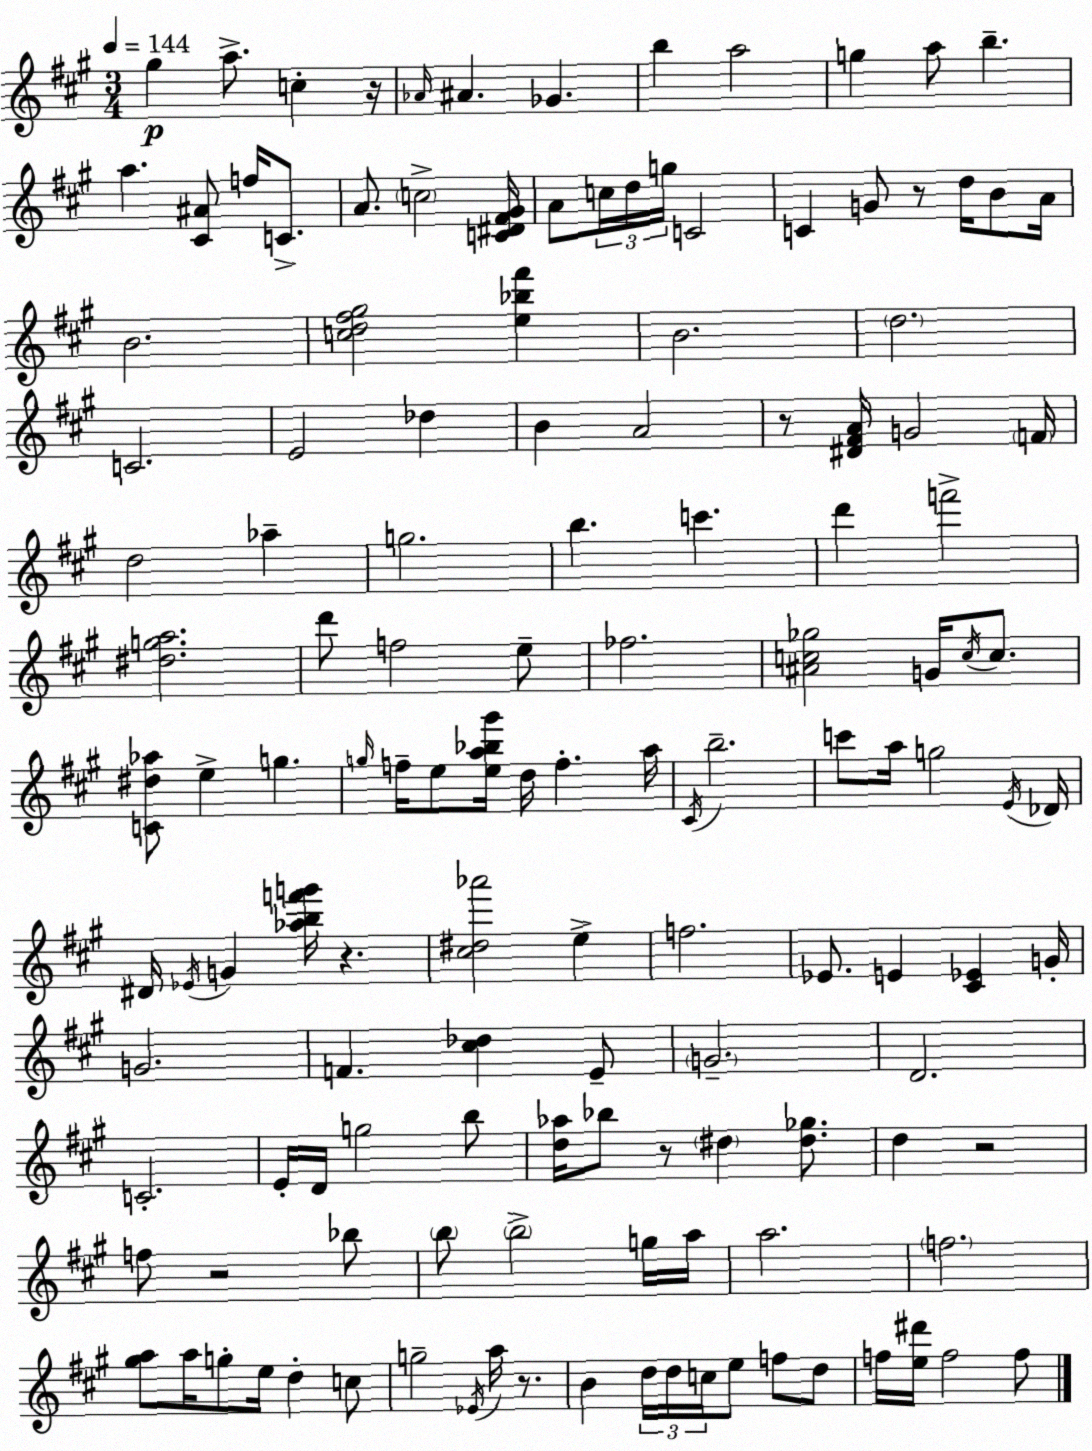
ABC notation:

X:1
T:
M:3/4
L:1/8
Q:1/4=144
K:A
!p!g2 !accent!a3/2 .=c2 z/2 | {_A/2} ^A3 _G3 | b2 a4 | =g2 a !tenuto!b3 |
a3 [C^A] =f/2 !accent!=C3/2 | A3/2 !accent!=c4 [=C^DFG]/2 | A (3=c/2 d/2 =g/2 =C4 | =C2 =G z d/2 B A/2 |
B6 | [=cdfg]4 [e_bf']2 | B6 | d6 |
=C6 | E4 _d2 | B2 A4 | z [^DFA]/2 =G4 =F/2 |
d4 !tenuto!_a2 | =g6 | b3 =c'3 | d'2 !accent!=f'4 |
[^d=ga]6 | d' =f4 !tenuto!e | _f6 | [^A=c_g]4 =G/2 {/=c/2} =c3/2 |
[=C^d_a] !accent!e2 =g3 | {=g/2} !tenuto!=f/2 e [ea_b^g']/2 d/2 .=f3 a/2 | {/C/2} !tenuto!b6 | =c' a/2 =g4 {/E/2} _D/2 |
^D/2 {/_E/2} =G2 [_ab=f'=g']/2 z3 | [c^d_a']4 !accent!e2 | =f6 | _E3/2 =E2 [C_E]2 .=G/2 |
=G6 | =F3 [c_d]2 !tenuto!E | !tenuto!=G6 | D6 |
.=C6 | .E/2 D/2 =g4 b | [d_a]/2 _b z ^d2 [^d_g]3/2 | d2 z4 |
=f z4 _b | b !accent!b4 =g/2 a/2 | a6 | =f6 |
[ga] a/2 .=g e/2 .d2 =c | !tenuto!=g4 {/_E/2} a/2 z3/2 | B2 (3d/2 d/2 =c/2 e =f d | =f/2 [e^d']/2 =f4 =f |]